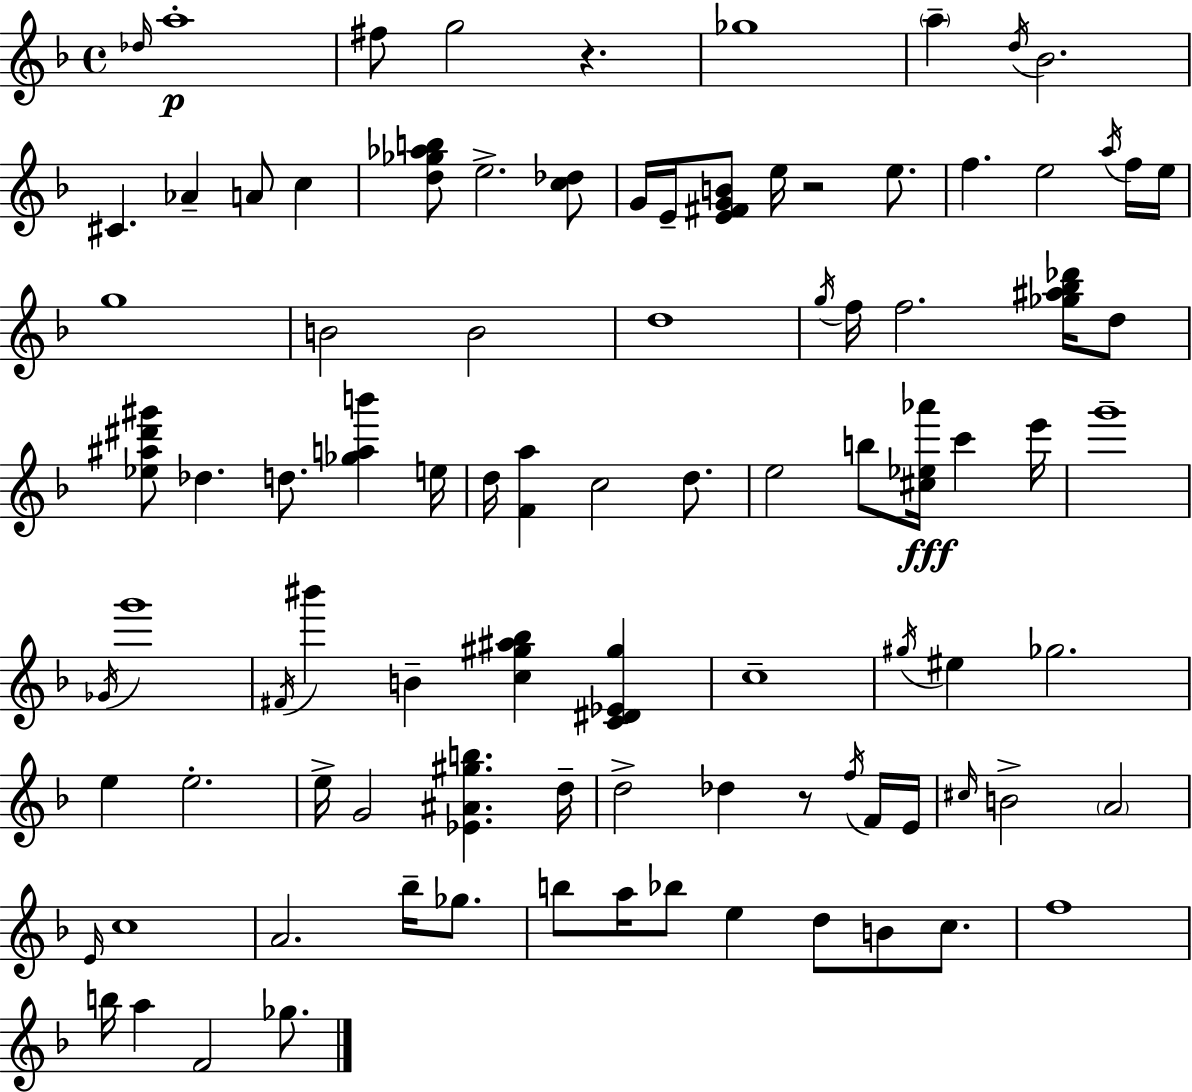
X:1
T:
M:C
L:1/8
K:F
{_d/2} !p!.a8 | ^f g4 z3 | _g8 | !tenuto!a2 {/d/2} B6 |
^C3 !tenuto!_A2 =A =c2 | [d_g_a=b] !accent!e6 [c_d] | G/2 !tenuto!E/2 [E^FG=B] e/2 z4 e3/2 | f3 e4 {/a/2} f/2 e/2 |
g8 | =B4 =B4 | d8 | {/g/2} f/2 f6 [_g^ab_d']/2 =d |
[_e^a^d'^g'] _d3 =d3/2 [_g=a=b']2 =e/2 | d/2 [Fa]2 c4 d3/2 | e4 =b !fff![^c_e_a']/2 =c'2 =e'/2 | !tenuto!g'8 |
{/_G/2} =g'8 | {/^F/2} ^b'2 !tenuto!=B2 [c^g^a_b]2 [C^D_E^g]2 | !tenuto!c8 | {/^g/2} ^e2 _g6 |
e2 .e6 | !accent!e/2 G4 [_E^A^g=b]3 !tenuto!d/2 | !accent!d4 _d2 z {/f/2} F/2 E/2 | {^c/2} !accent!=B4 A4 |
{E/2} c8 | A6 !tenuto!b/2 _g3/2 | =b a/2 _b e2 d =B c3/2 | f8 |
=b/2 a2 F4 _g3/2 |]